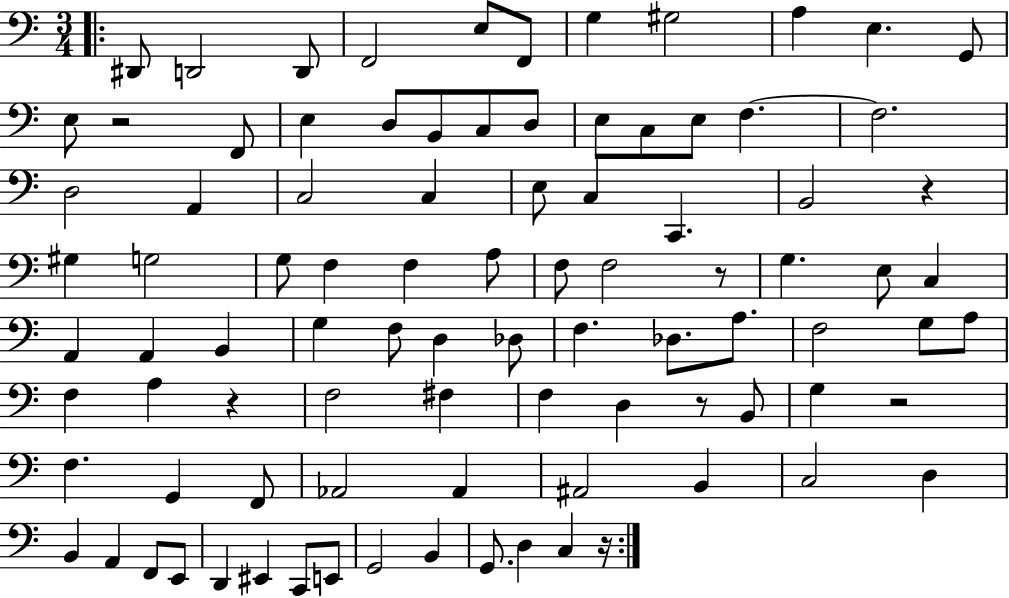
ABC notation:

X:1
T:
M:3/4
L:1/8
K:C clef=bass
|: ^D,, =D,,4 =D,, | F,,4 E, F,, | G,2 ^G,4 | A,2 E,3 G,, |
E, z4 F,, | E,2 D, B,, C, D, | E, C, E, F,3- | F,6 |
D,4 A,,2 | C,4 C,2 | E, C,2 C,,3 | B,,4 z2 |
^G,2 =G,4 | G, F,2 F,2 A, | F, F,4 z | G,3 E, C,2 |
A,,2 A,,2 B,,2 | G,2 F, D,2 _D, | F,3 _D,3/2 A,3/2 | F,4 G, A, |
F,2 A,2 z2 | F,4 ^F,2 | F,2 D,2 z B,, | G,2 z4 |
F,3 G,,2 F,, | _A,,4 _A,,2 | ^A,,4 B,,2 | C,4 D,2 |
B,,2 A,,2 F,, E,, | D,,2 ^E,,2 C,, =E,, | G,,4 B,,2 | G,,3/2 D,2 C,2 z/2 :|